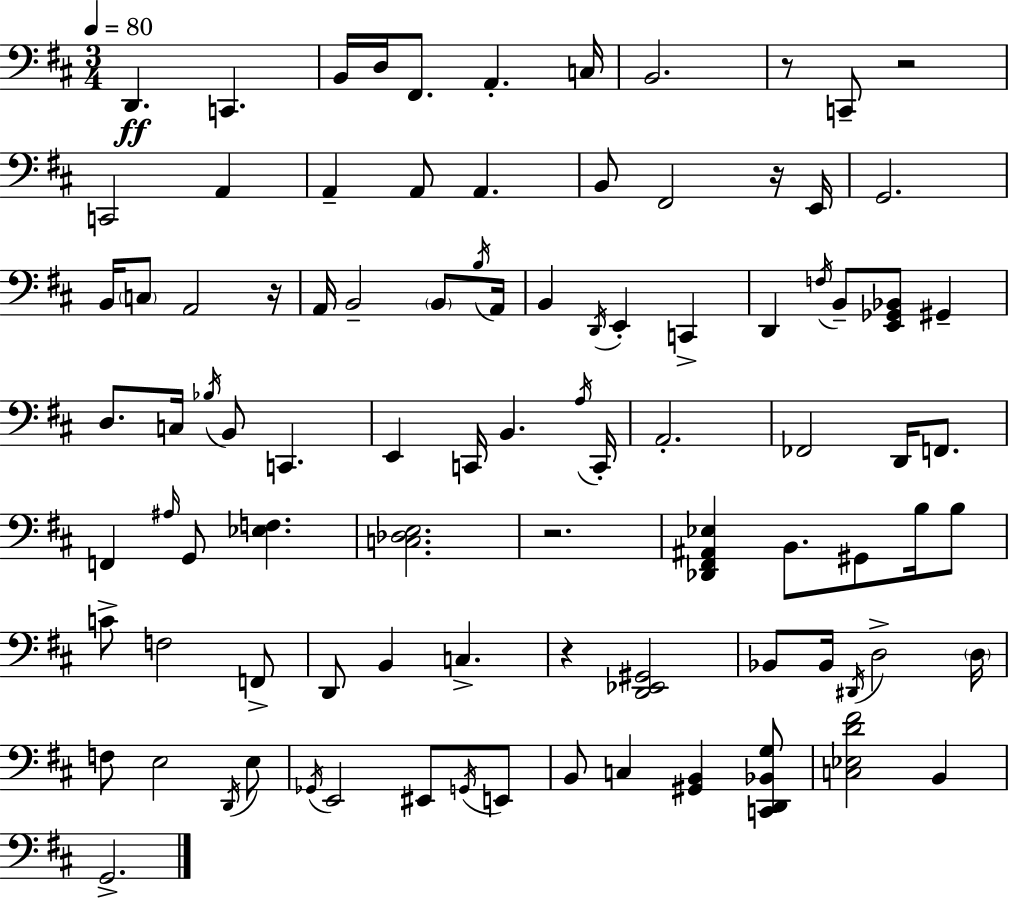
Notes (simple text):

D2/q. C2/q. B2/s D3/s F#2/e. A2/q. C3/s B2/h. R/e C2/e R/h C2/h A2/q A2/q A2/e A2/q. B2/e F#2/h R/s E2/s G2/h. B2/s C3/e A2/h R/s A2/s B2/h B2/e {B3/s} A2/s B2/q {D2/s} E2/q C2/q D2/q {F3/s} B2/e [E2,Gb2,Bb2]/e G#2/q D3/e. C3/s {Bb3/s} B2/e C2/q. E2/q C2/s B2/q. {A3/s} C2/s A2/h. Fb2/h D2/s F2/e. F2/q {A#3/s} G2/e [Eb3,F3]/q. [C3,Db3,E3]/h. R/h. [Db2,F#2,A#2,Eb3]/q B2/e. G#2/e B3/s B3/e C4/e F3/h F2/e D2/e B2/q C3/q. R/q [D2,Eb2,G#2]/h Bb2/e Bb2/s {D#2/s} D3/h D3/s F3/e E3/h {D2/s} E3/e {Gb2/s} E2/h E#2/e {G2/s} E2/e B2/e C3/q [G#2,B2]/q [C2,D2,Bb2,G3]/e [C3,Eb3,D4,F#4]/h B2/q G2/h.